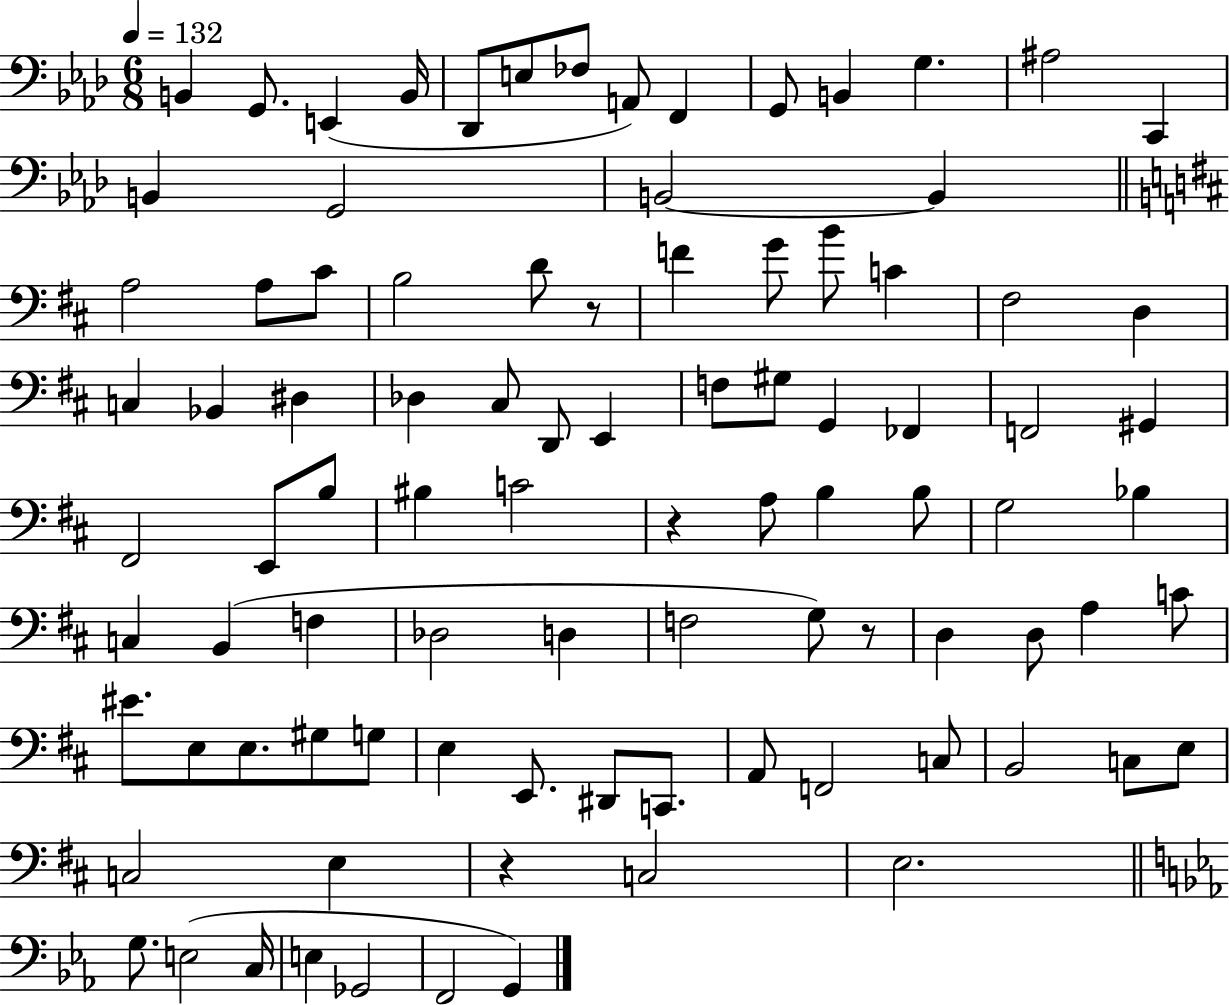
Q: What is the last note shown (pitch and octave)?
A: G2